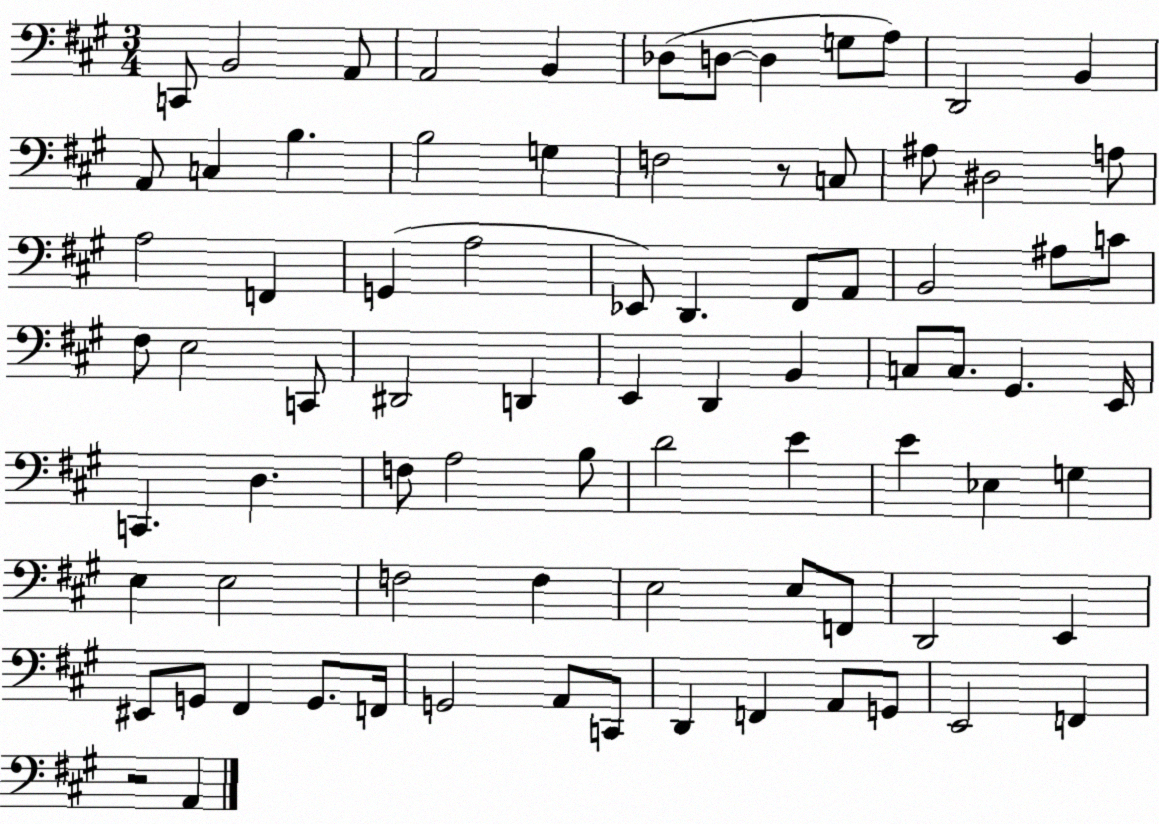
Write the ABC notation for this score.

X:1
T:
M:3/4
L:1/8
K:A clef=bass
=C,, B,,4 A,, | A,,4 B,,2 | (_D, =D,- =D,2 =G, A,) | D,,4 B,,2 |
A,, =C,2 B,3 | B,4 =G,2 | =F,4 z =C, | ^A, ^D,4 =A, |
A,4 =F,,2 | (=G,,2 A,4 | _E,,) D,,3 F,, A,, | B,,4 ^A, =C |
F, E,4 =C,, | ^D,,4 =D,,2 | E,,2 D,,2 B,,2 | =C, =C,3/2 G,,3 E,,/2 |
=C,,3 D,3 | =F, A,4 B, | D4 E2 | E2 _E,2 =G,2 |
E,2 E,4 | =F,4 =F,2 | E,4 E, =F,, | D,,4 E,,2 |
^E,, =G,, F,,2 =G,,3/2 =F,,/2 | =G,,4 A,, =C,, | D,,2 =F,,2 A,, =G,, | E,,4 =F,,2 |
z4 A,,2 |]